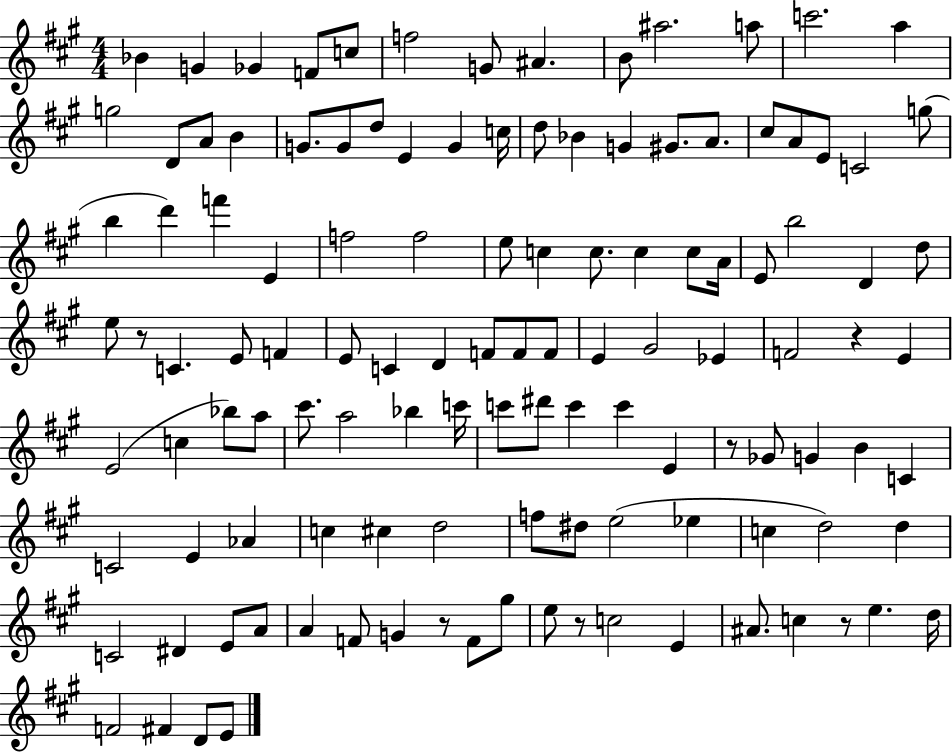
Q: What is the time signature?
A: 4/4